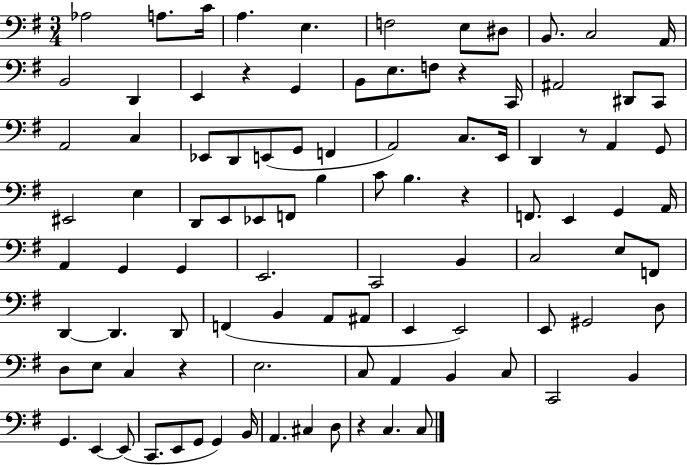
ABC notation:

X:1
T:
M:3/4
L:1/8
K:G clef=bass
_A,4 =A,3/2 C/2 | A,3 E,3 | =F,4 E, ^D, | B,,3/2 C,4 A,,/2 |
B,,4 D,,2 | E,,2 z2 G,,2 | B,, E,3/2 =F, z2 C,,/2 | ^A,,4 ^D,, C,, |
A,,4 C,2 | _E,, D,, (=E,, G,, =F,,2 | A,,4) C,3/2 E,,/2 | D,,2 z A,,2 G,, |
^E,,4 =E,2 | D,, E,, _E,, =F,, B,2 | C B,3 z2 | =F,,3/2 E,,2 G,,2 A,,/2 |
A,,2 G,,2 G,,2 | E,,6 | C,,4 B,,2 | C,4 E, =F,, |
D,,2- D,,3 D,, | (=F,,2 B,,2 A,, ^A,, | E,,2 E,,4) | E,, ^G,,4 D, |
D, E, C,2 z2 | E,6 | C, A,,2 B,,2 C, | C,,4 B,,2 |
G,,3 E,,2- (E,, | C,,3/2 E,, G,, G,,2) B,,/2 | A,,3 ^C,2 D, | z2 C,3 C, |]